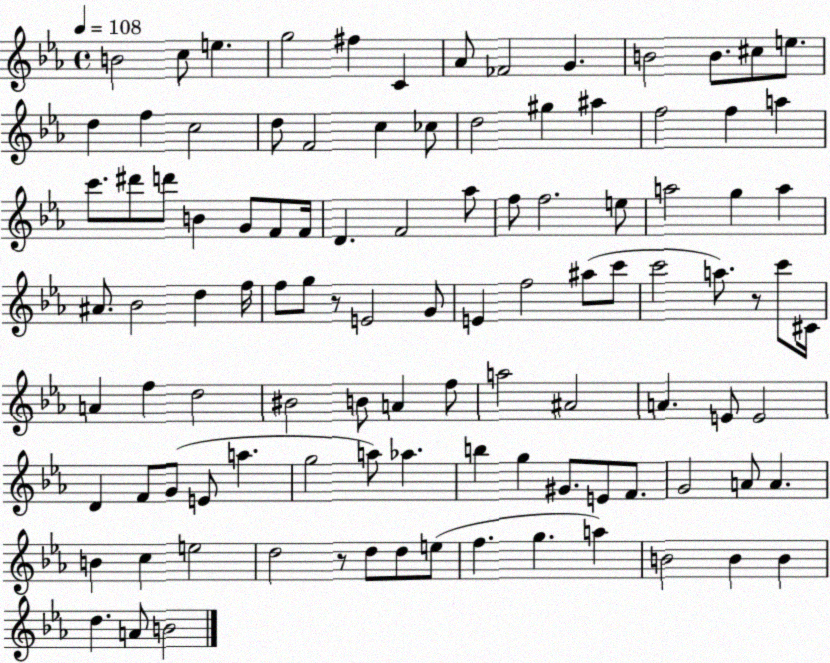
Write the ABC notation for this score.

X:1
T:
M:C
L:1/8
Q:1/4=108
K:Eb
=B4 c =e3 | g4 ^f2 C2 | A _F4 G3 | =B4 =B3/2 ^c =e3/2 |
d2 f2 c4 | d F4 c2 _c | d4 ^g2 ^a2 | f4 f2 =a2 |
c'3/2 ^d' =d' =B2 G F F/2 | D3 F4 a | f f6 =e | =a4 g2 =a2 |
^A3/2 B4 d2 f/2 | f g z =E4 G | =E2 f4 (^a c' | c'4 =a3/2) z c' ^C/2 |
=A2 f2 d4 | ^B4 =B =A2 f | =a4 ^A4 | =A3 =E =E4 |
D2 F (G =E =a3 | g4 =a) _a3 | =b2 g2 ^G3/2 =E F3/2 | G4 =A =A3 |
=B2 c2 =e4 | d4 z d d (=e | f3 g3 =a2) | =B4 =B2 =B2 |
d3 =A =B4 |]